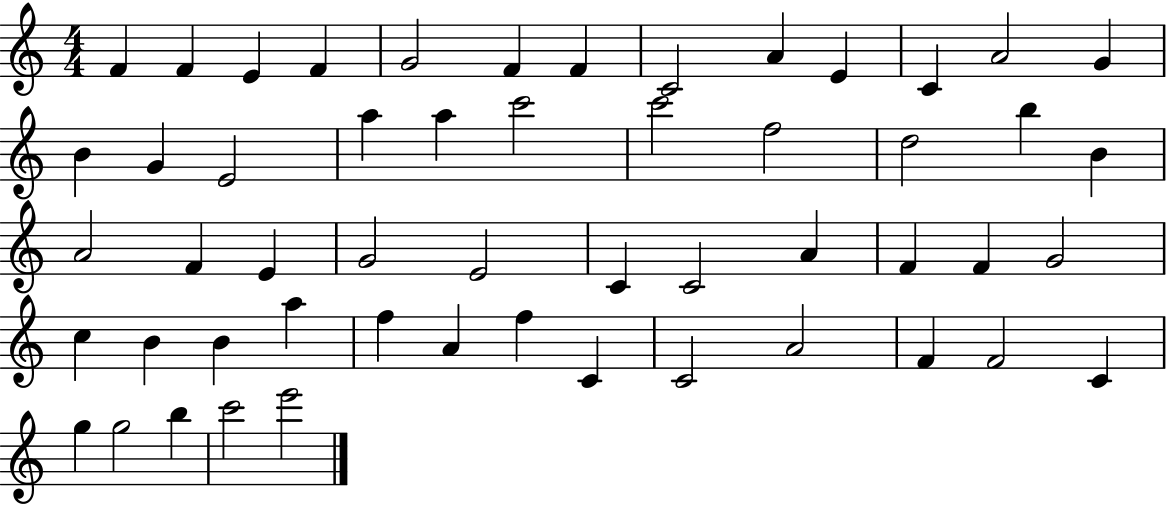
X:1
T:
M:4/4
L:1/8
K:C
F2 F2 E2 F2 | G4 F2 F2 | C4 A2 E2 | C2 A4 G2 |
B2 G2 E4 | a2 a2 c'4 | c'4 f4 | d4 b2 B2 |
A4 F2 E2 | G4 E4 | C2 C4 A2 | F2 F2 G4 |
c2 B2 B2 a2 | f2 A2 f2 C2 | C4 A4 | F2 F4 C2 |
g2 g4 b2 | c'4 e'4 |]